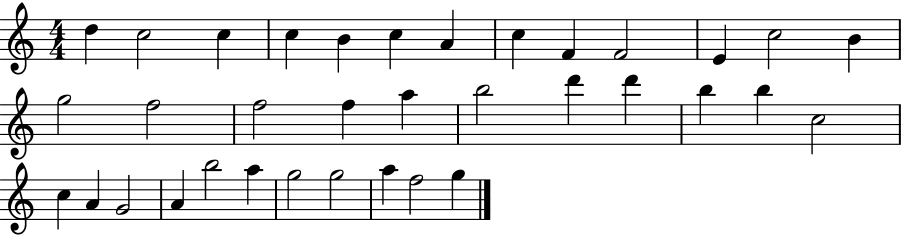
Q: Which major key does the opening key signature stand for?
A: C major